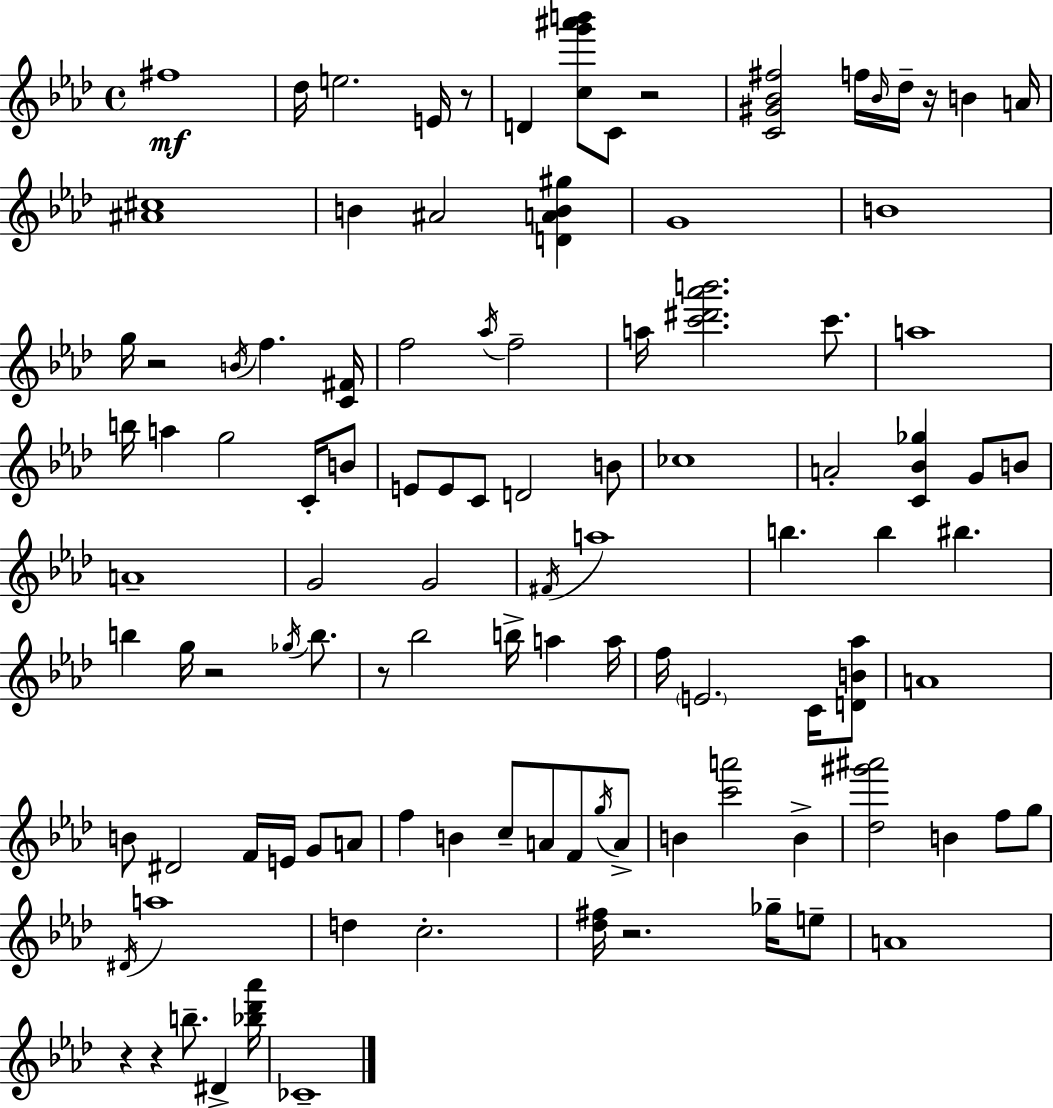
{
  \clef treble
  \time 4/4
  \defaultTimeSignature
  \key f \minor
  fis''1\mf | des''16 e''2. e'16 r8 | d'4 <c'' g''' ais''' b'''>8 c'8 r2 | <c' gis' bes' fis''>2 f''16 \grace { bes'16 } des''16-- r16 b'4 a'16 | \break <ais' cis''>1 | b'4 ais'2 <d' a' b' gis''>4 | g'1 | b'1 | \break g''16 r2 \acciaccatura { b'16 } f''4. <c' fis'>16 | f''2 \acciaccatura { aes''16 } f''2-- | a''16 <c''' dis''' aes''' b'''>2. c'''8. | a''1 | \break b''16 a''4 g''2 c'16-. b'8 | e'8 e'8 c'8 d'2 b'8 | ces''1 | a'2-. <c' bes' ges''>4 g'8 b'8 | \break a'1-- | g'2 g'2 | \acciaccatura { fis'16 } a''1 | b''4. b''4 bis''4. | \break b''4 g''16 r2 \acciaccatura { ges''16 } b''8. | r8 bes''2 b''16-> a''4 a''16 | f''16 \parenthesize e'2. c'16 <d' b' aes''>8 | a'1 | \break b'8 dis'2 f'16 e'16 g'8 a'8 | f''4 b'4 c''8-- a'8 f'8 \acciaccatura { g''16 } a'8-> | b'4 <c''' a'''>2 b'4-> | <des'' gis''' ais'''>2 b'4 f''8 g''8 | \break \acciaccatura { dis'16 } a''1 | d''4 c''2.-. | <des'' fis''>16 r2. ges''16-- e''8-- | a'1 | \break r4 r4 b''8.-- dis'4-> <bes'' des''' aes'''>16 | ces'1-- | \bar "|."
}